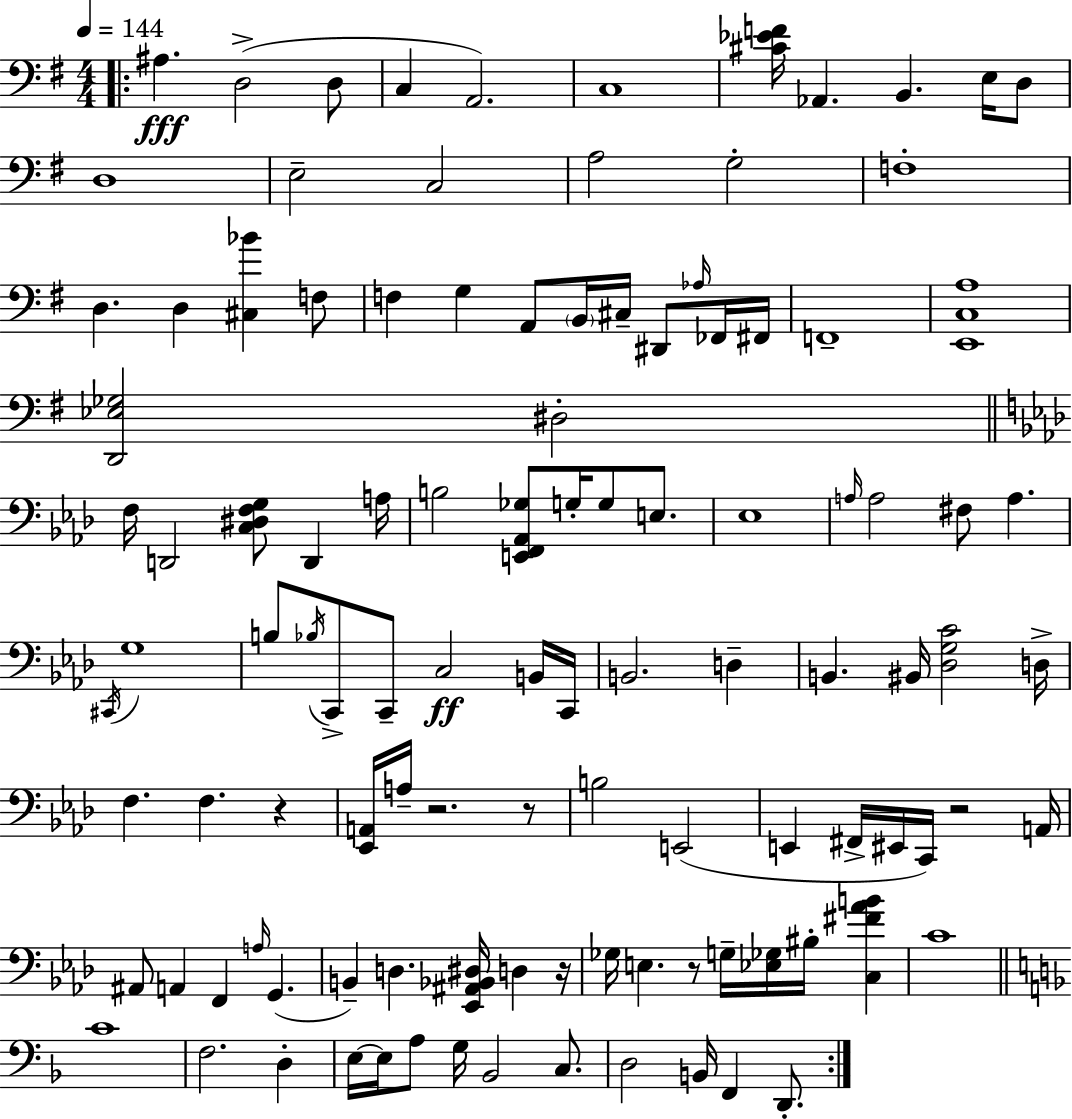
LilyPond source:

{
  \clef bass
  \numericTimeSignature
  \time 4/4
  \key e \minor
  \tempo 4 = 144
  \repeat volta 2 { \bar ".|:" ais4.\fff d2->( d8 | c4 a,2.) | c1 | <cis' ees' f'>16 aes,4. b,4. e16 d8 | \break d1 | e2-- c2 | a2 g2-. | f1-. | \break d4. d4 <cis bes'>4 f8 | f4 g4 a,8 \parenthesize b,16 cis16-- dis,8 \grace { aes16 } fes,16 fis,16 | f,1-- | <e, c a>1 | \break <d, ees ges>2 dis2-. | \bar "||" \break \key f \minor f16 d,2 <c dis f g>8 d,4 a16 | b2 <e, f, aes, ges>8 g16-. g8 e8. | ees1 | \grace { a16 } a2 fis8 a4. | \break \acciaccatura { cis,16 } g1 | b8 \acciaccatura { bes16 } c,8-> c,8-- c2\ff b,16 c,16 | b,2. d4-- | b,4. bis,16 <des g c'>2 d16-> | \break f4. f4. r4 | <ees, a,>16 a16-- r2. r8 | b2 e,2( | e,4 fis,16-> eis,16 c,16) r2 a,16 | \break ais,8 a,4 f,4 \grace { a16 }( g,4. | b,4--) d4. <ees, ais, bes, dis>16 d4 r16 | ges16 e4. r8 g16-- <ees ges>16 bis16-. <c fis' aes' b'>4 | c'1 | \break \bar "||" \break \key f \major c'1 | f2. d4-. | e16~ e16 a8 g16 bes,2 c8. | d2 b,16 f,4 d,8.-. | \break }
}